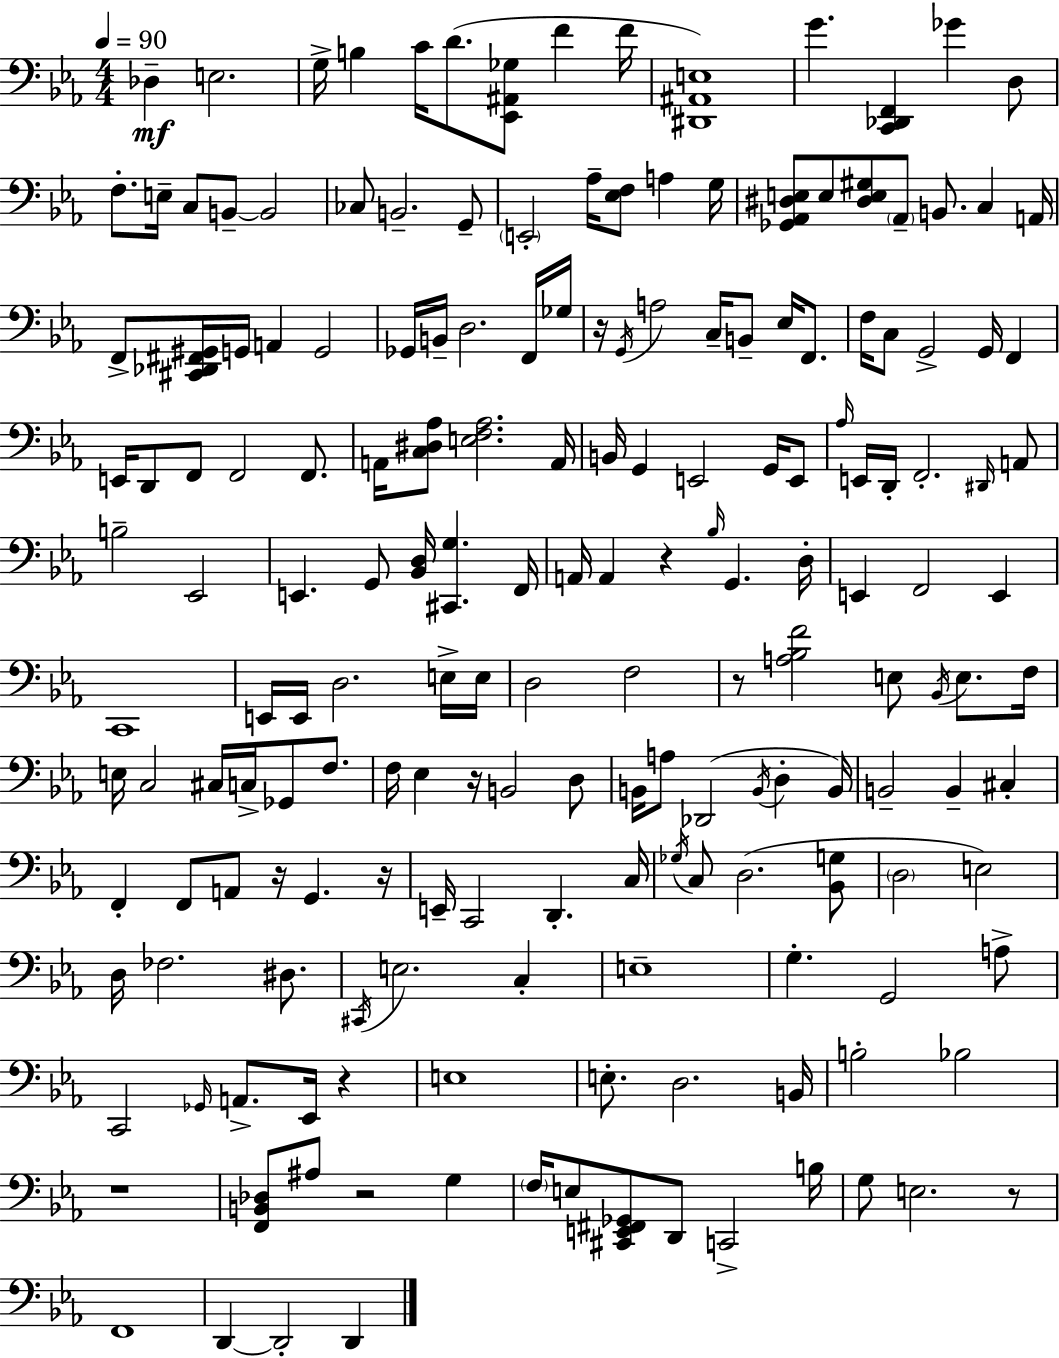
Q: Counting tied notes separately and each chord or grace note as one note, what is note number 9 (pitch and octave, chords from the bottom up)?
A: F4